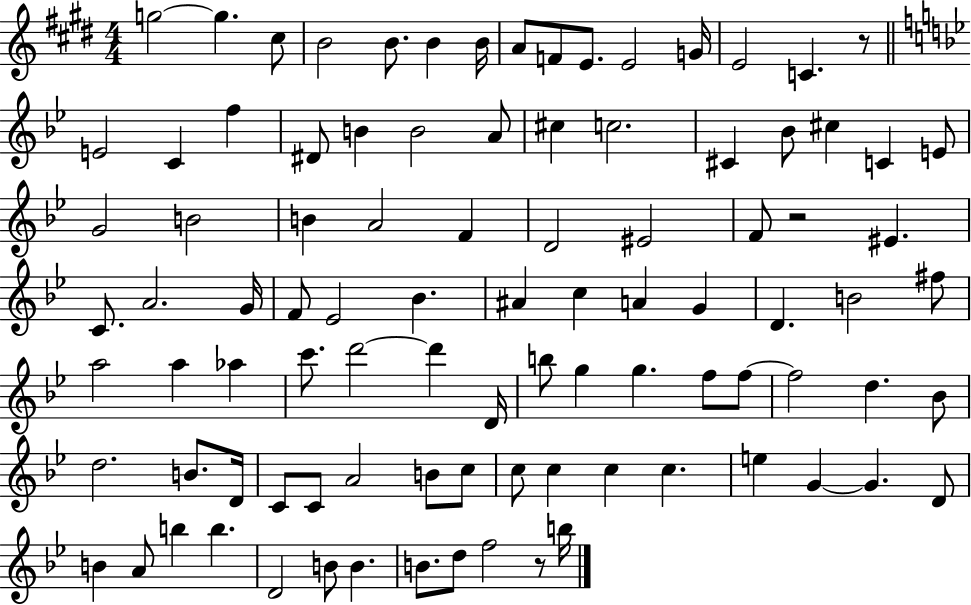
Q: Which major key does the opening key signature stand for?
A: E major